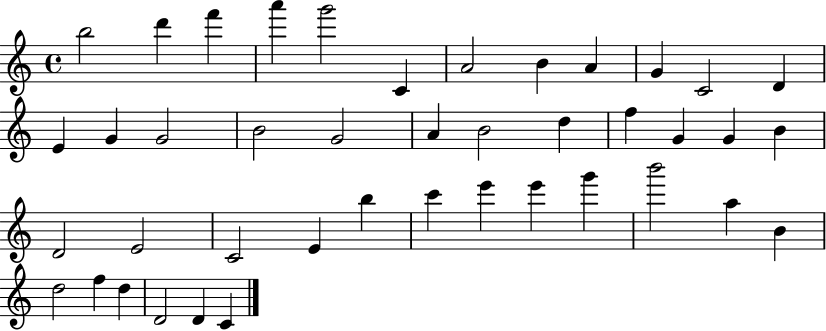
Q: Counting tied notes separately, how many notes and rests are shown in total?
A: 42